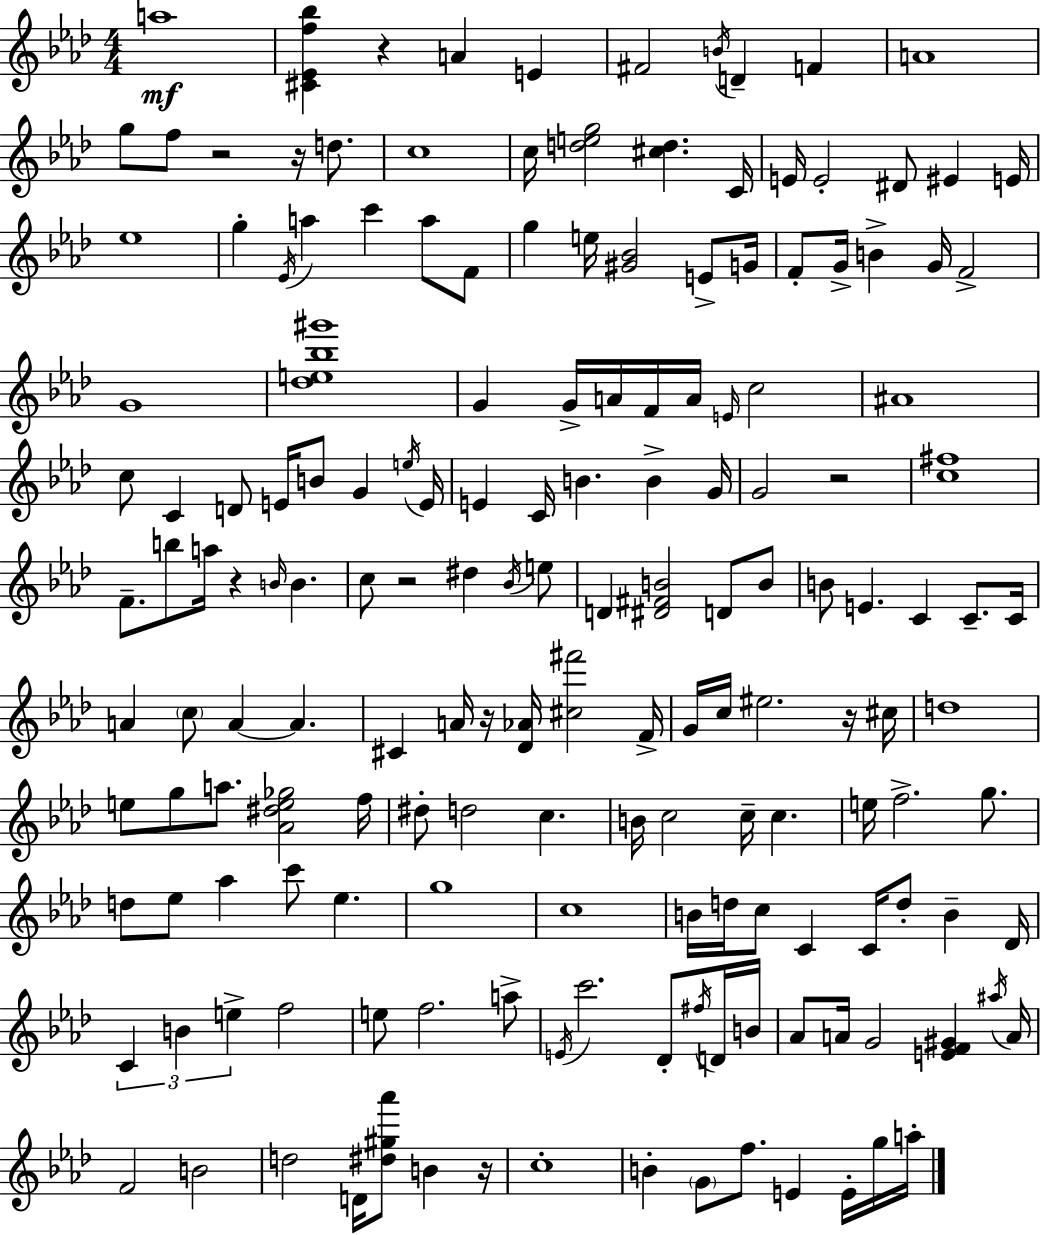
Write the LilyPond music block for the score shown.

{
  \clef treble
  \numericTimeSignature
  \time 4/4
  \key f \minor
  a''1\mf | <cis' ees' f'' bes''>4 r4 a'4 e'4 | fis'2 \acciaccatura { b'16 } d'4-- f'4 | a'1 | \break g''8 f''8 r2 r16 d''8. | c''1 | c''16 <d'' e'' g''>2 <cis'' d''>4. c'16 | e'16 e'2-. dis'8 eis'4 e'16 | \break ees''1 | g''4-. \acciaccatura { ees'16 } a''4 c'''4 a''8 f'8 | g''4 e''16 <gis' bes'>2 e'8-> g'16 | f'8-. g'16-> b'4-> g'16 f'2-> | \break g'1 | <des'' e'' bes'' gis'''>1 | g'4 g'16-> a'16 f'16 a'16 \grace { e'16 } c''2 | ais'1 | \break c''8 c'4 d'8 e'16 b'8 g'4 \acciaccatura { e''16 } e'16 | e'4 c'16 b'4. b'4-> g'16 | g'2 r2 | <c'' fis''>1 | \break f'8.-- b''8 a''16 r4 \grace { b'16 } b'4. | c''8 r2 dis''4 \acciaccatura { bes'16 } e''8 | d'4 <dis' fis' b'>2 d'8 b'8 | b'8 e'4. c'4 c'8.-- c'16 | \break a'4 \parenthesize c''8 a'4~ a'4. | cis'4 a'16 r16 <des' aes'>16 <cis'' fis'''>2 f'16-> | g'16 c''16 eis''2. r16 cis''16 | d''1 | \break e''8 g''8 a''8. <aes' dis'' e'' ges''>2 f''16 | dis''8-. d''2 c''4. | b'16 c''2 c''16-- c''4. | e''16 f''2.-> g''8. | \break d''8 ees''8 aes''4 c'''8 ees''4. | g''1 | c''1 | b'16 d''16 c''8 c'4 c'16 d''8-. b'4-- des'16 | \break \tuplet 3/2 { c'4 b'4 e''4-> } f''2 | e''8 f''2. a''8-> | \acciaccatura { e'16 } c'''2. des'8-. \acciaccatura { fis''16 } d'16 b'16 | aes'8 a'16 g'2 <e' f' gis'>4 \acciaccatura { ais''16 } a'16 | \break f'2 b'2 | d''2 d'16 <dis'' gis'' aes'''>8 b'4 r16 | c''1-. | b'4-. \parenthesize g'8 f''8. e'4 e'16-. g''16 a''16-. | \break \bar "|."
}